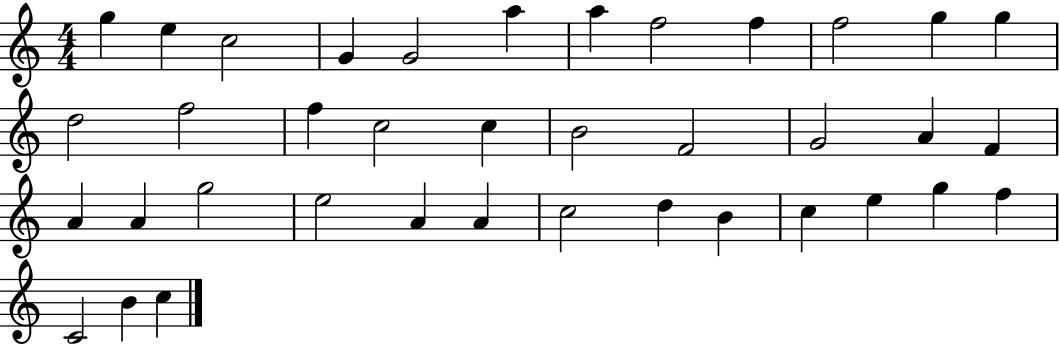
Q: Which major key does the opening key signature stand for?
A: C major